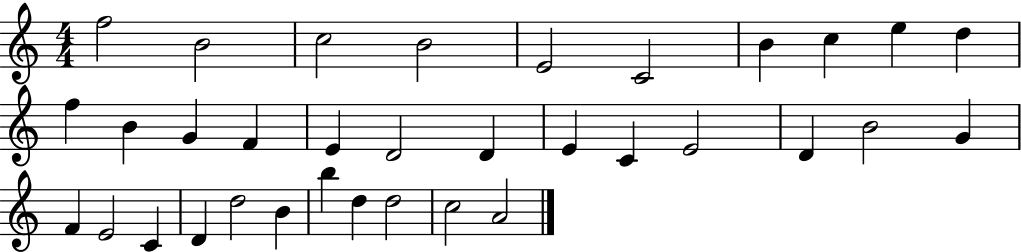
X:1
T:
M:4/4
L:1/8
K:C
f4 B4 | c4 B4 | E4 C4 | B2 c2 e2 d2 |
f2 B2 G2 F2 | E2 D4 D2 | E2 C2 E4 | D2 B4 G2 |
F2 E4 C2 | D2 d4 B2 | b2 d2 d4 | c4 A4 |]